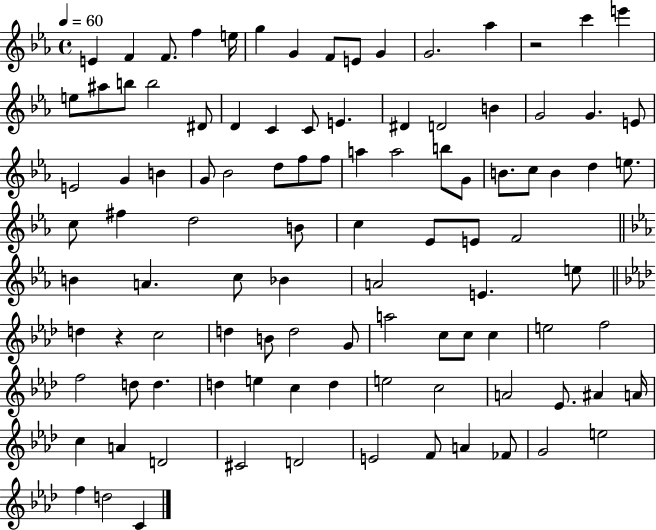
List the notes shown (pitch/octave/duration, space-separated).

E4/q F4/q F4/e. F5/q E5/s G5/q G4/q F4/e E4/e G4/q G4/h. Ab5/q R/h C6/q E6/q E5/e A#5/e B5/e B5/h D#4/e D4/q C4/q C4/e E4/q. D#4/q D4/h B4/q G4/h G4/q. E4/e E4/h G4/q B4/q G4/e Bb4/h D5/e F5/e F5/e A5/q A5/h B5/e G4/e B4/e. C5/e B4/q D5/q E5/e. C5/e F#5/q D5/h B4/e C5/q Eb4/e E4/e F4/h B4/q A4/q. C5/e Bb4/q A4/h E4/q. E5/e D5/q R/q C5/h D5/q B4/e D5/h G4/e A5/h C5/e C5/e C5/q E5/h F5/h F5/h D5/e D5/q. D5/q E5/q C5/q D5/q E5/h C5/h A4/h Eb4/e. A#4/q A4/s C5/q A4/q D4/h C#4/h D4/h E4/h F4/e A4/q Fb4/e G4/h E5/h F5/q D5/h C4/q